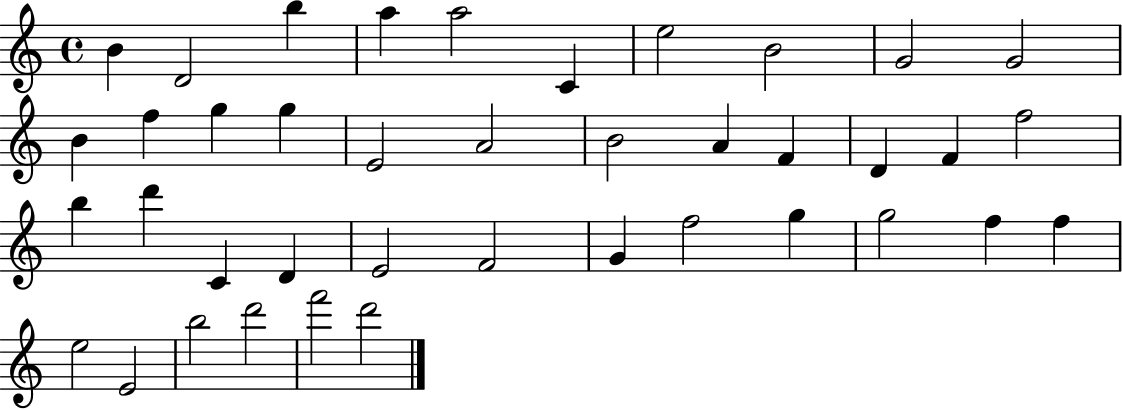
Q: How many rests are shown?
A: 0